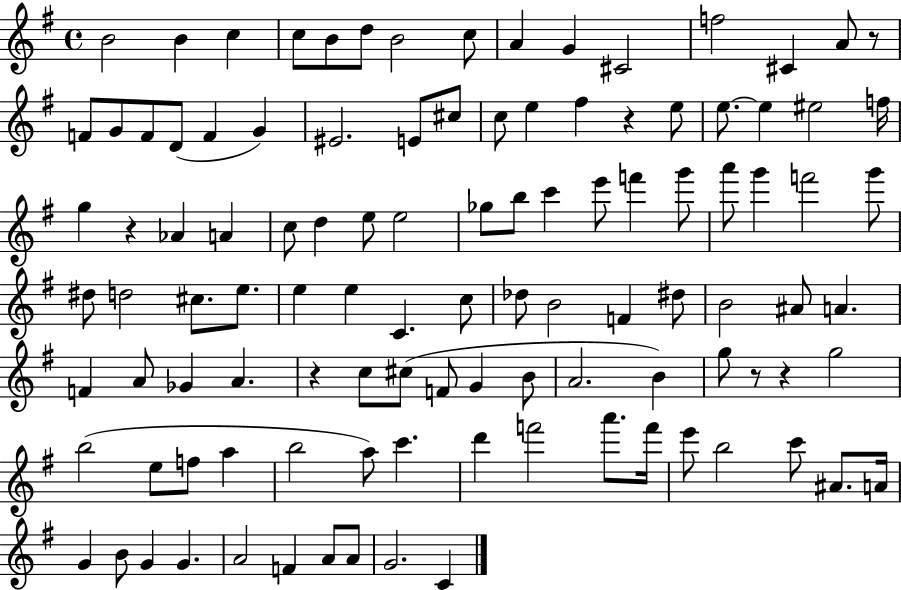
B4/h B4/q C5/q C5/e B4/e D5/e B4/h C5/e A4/q G4/q C#4/h F5/h C#4/q A4/e R/e F4/e G4/e F4/e D4/e F4/q G4/q E#4/h. E4/e C#5/e C5/e E5/q F#5/q R/q E5/e E5/e. E5/q E#5/h F5/s G5/q R/q Ab4/q A4/q C5/e D5/q E5/e E5/h Gb5/e B5/e C6/q E6/e F6/q G6/e A6/e G6/q F6/h G6/e D#5/e D5/h C#5/e. E5/e. E5/q E5/q C4/q. C5/e Db5/e B4/h F4/q D#5/e B4/h A#4/e A4/q. F4/q A4/e Gb4/q A4/q. R/q C5/e C#5/e F4/e G4/q B4/e A4/h. B4/q G5/e R/e R/q G5/h B5/h E5/e F5/e A5/q B5/h A5/e C6/q. D6/q F6/h A6/e. F6/s E6/e B5/h C6/e A#4/e. A4/s G4/q B4/e G4/q G4/q. A4/h F4/q A4/e A4/e G4/h. C4/q